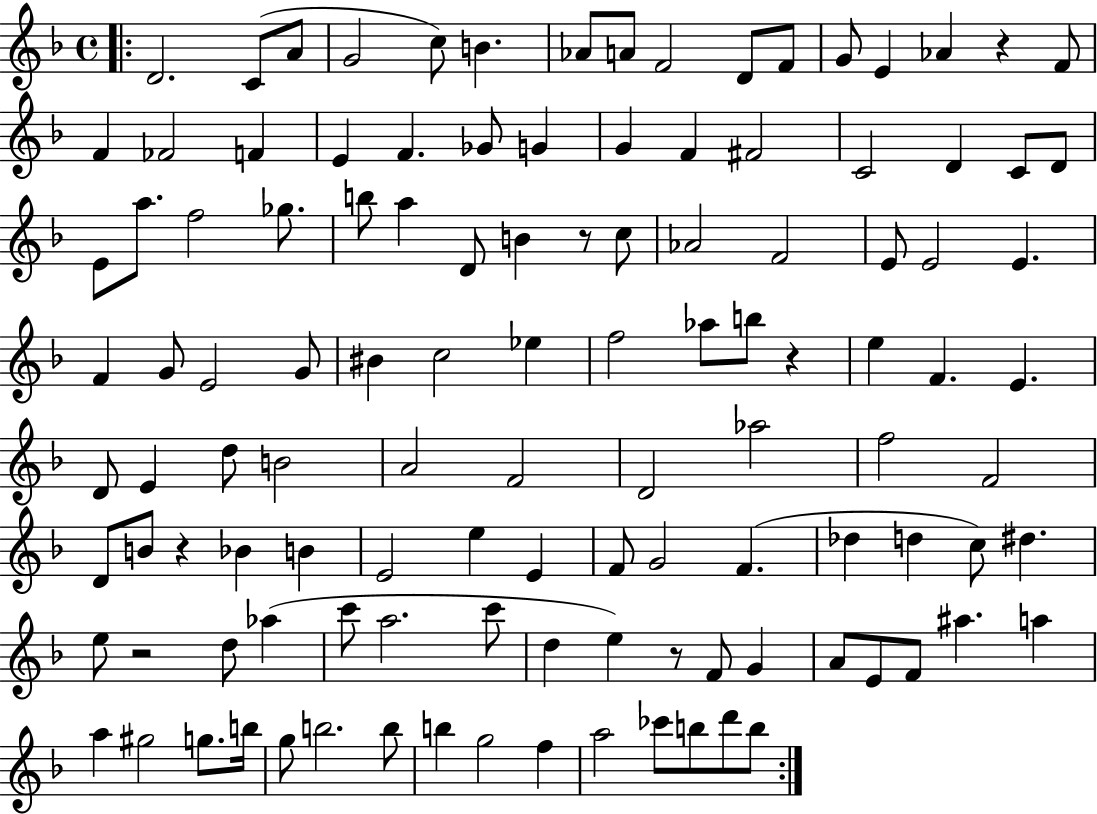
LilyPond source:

{
  \clef treble
  \time 4/4
  \defaultTimeSignature
  \key f \major
  \repeat volta 2 { \bar ".|:" d'2. c'8( a'8 | g'2 c''8) b'4. | aes'8 a'8 f'2 d'8 f'8 | g'8 e'4 aes'4 r4 f'8 | \break f'4 fes'2 f'4 | e'4 f'4. ges'8 g'4 | g'4 f'4 fis'2 | c'2 d'4 c'8 d'8 | \break e'8 a''8. f''2 ges''8. | b''8 a''4 d'8 b'4 r8 c''8 | aes'2 f'2 | e'8 e'2 e'4. | \break f'4 g'8 e'2 g'8 | bis'4 c''2 ees''4 | f''2 aes''8 b''8 r4 | e''4 f'4. e'4. | \break d'8 e'4 d''8 b'2 | a'2 f'2 | d'2 aes''2 | f''2 f'2 | \break d'8 b'8 r4 bes'4 b'4 | e'2 e''4 e'4 | f'8 g'2 f'4.( | des''4 d''4 c''8) dis''4. | \break e''8 r2 d''8 aes''4( | c'''8 a''2. c'''8 | d''4 e''4) r8 f'8 g'4 | a'8 e'8 f'8 ais''4. a''4 | \break a''4 gis''2 g''8. b''16 | g''8 b''2. b''8 | b''4 g''2 f''4 | a''2 ces'''8 b''8 d'''8 b''8 | \break }
}